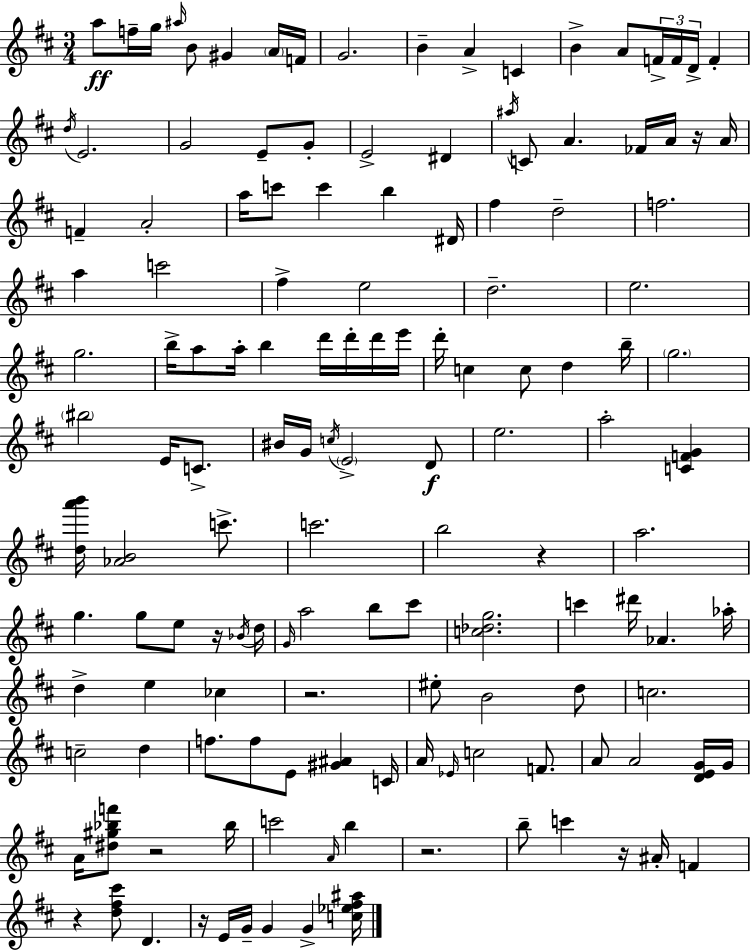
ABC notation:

X:1
T:
M:3/4
L:1/8
K:D
!ff!a !tenuto!=f/2 g/2 {^a/2} B ^G2 =A/2 =F/2 | G6 | !tenuto!B2 !accent!A2 =C2 | !accent!B2 A (3!accent!=F/2 =F/2 !accent!D/2 .=F2 |
{/d/2} E6 | G4 !tenuto!E .G | !accent!E4 ^D2 | {/^a/2} =C =A3 _F/2 =A/2 z/2 =A/2 |
!tenuto!=F2 .A4 | a/2 =c' =c'2 b2 ^D/2 | f2 !tenuto!d4 | =f6 |
a2 =c'4 | !accent!f2 e4 | !tenuto!d6 | e6 |
g6 | !accent!b/2 a .a/2 b2 d'/2 .d'/2 d'/2 e'/2 | .d'/2 =c2 =c d2 !tenuto!b/2 | g6 |
^b4 E/2 !accent!=C3/2 | ^B/2 G/2 {/=c/2} !accent!E4 !f!D | e6 | .a4 [=C=FG]2 |
[da'b']/2 [_AB]4 !accent!=c'3/2 | =c'6 | b4 z2 | a6 |
g3 g e z/2 {/_B/2} d/2 | {G/2} a4 b c' | [=c_dg]6 | =c'2 ^d'/2 _A3 ._a/2 |
!accent!d2 e2 _c2 | z6 | .^e B4 d | =c6 |
!tenuto!=c4 d2 | =f3/2 =f E [^G^A]2 =C/2 | A/2 {_E/2} =c4 =F3/2 | A A4 [DEG]/2 G/2 |
A/2 [^d^g_b=f'] z4 _b/2 | =c'4 {A/2} b2 | z6 | !tenuto!b =c'2 z/2 .^A/2 =F2 |
z2 [dfc'] D3 | z/2 E/2 !tenuto!G/2 G2 !accent!G2 [=c_ef^a]/2 |]